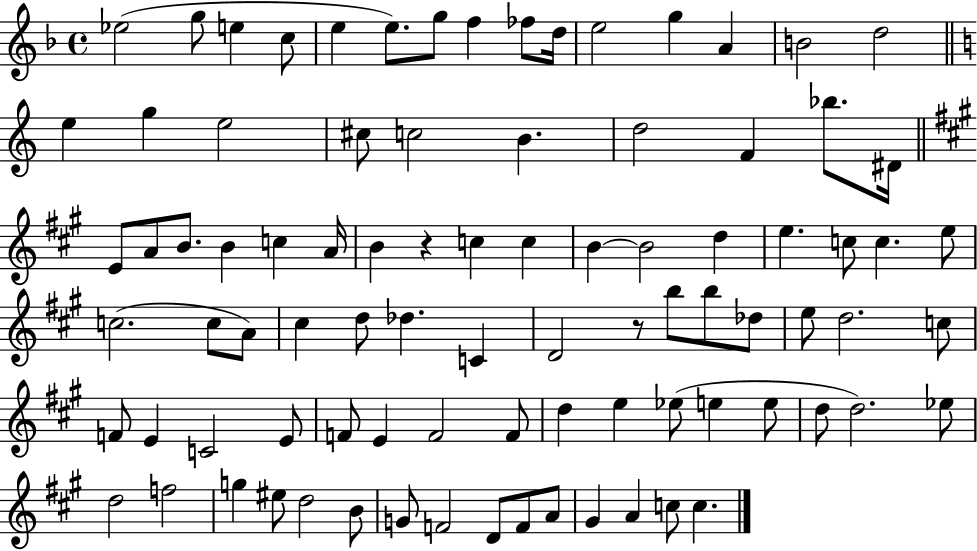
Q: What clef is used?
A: treble